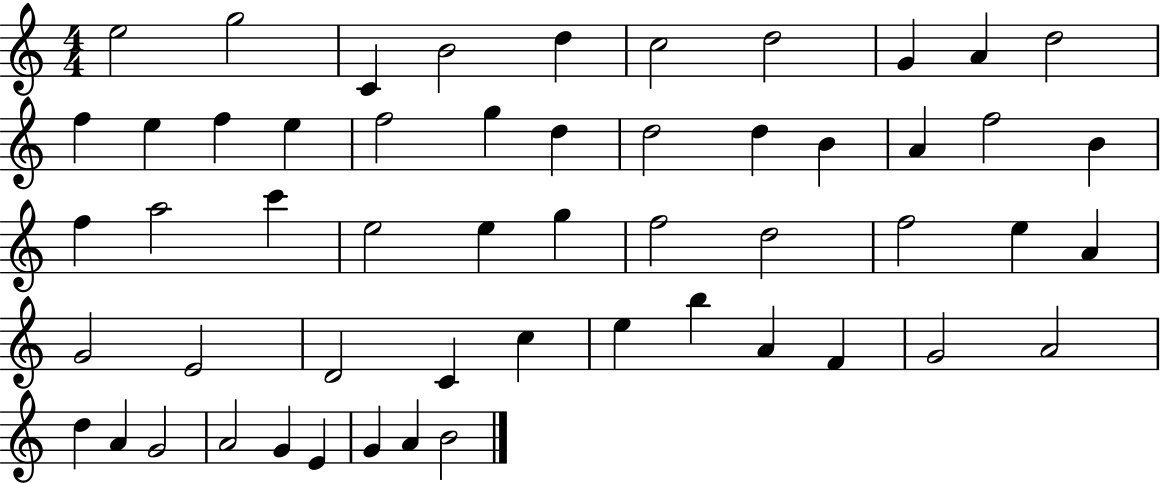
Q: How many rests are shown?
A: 0